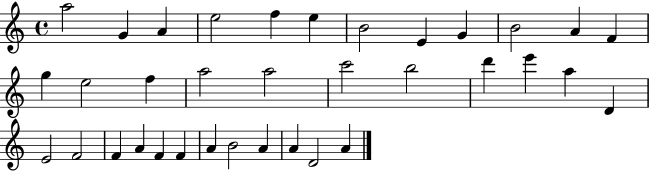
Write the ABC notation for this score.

X:1
T:
M:C
L:1/8
K:C
a4 G2 A2 | e4 f2 e2 | B4 E2 G2 | B4 A2 F2 |
g2 e4 f2 | a4 a4 | c'4 b4 | d'2 e'2 a2 D2 |
E4 F4 | F2 A2 F2 F2 | A2 B4 A2 | A2 D4 A2 |]